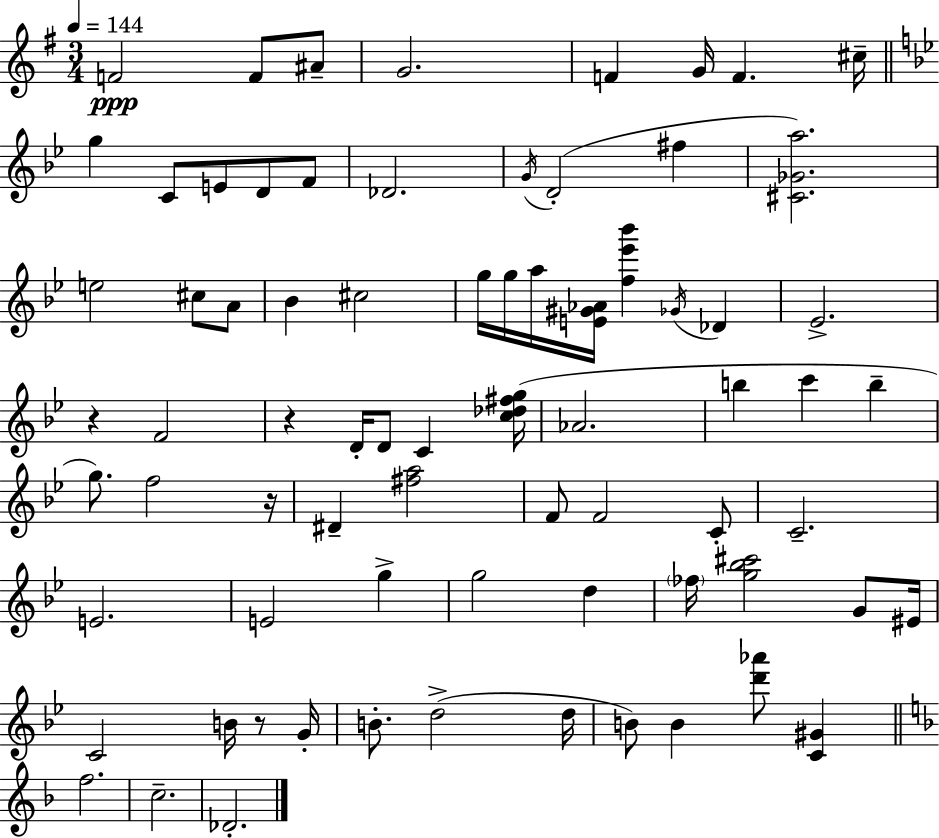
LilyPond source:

{
  \clef treble
  \numericTimeSignature
  \time 3/4
  \key g \major
  \tempo 4 = 144
  f'2\ppp f'8 ais'8-- | g'2. | f'4 g'16 f'4. cis''16-- | \bar "||" \break \key bes \major g''4 c'8 e'8 d'8 f'8 | des'2. | \acciaccatura { g'16 }( d'2-. fis''4 | <cis' ges' a''>2.) | \break e''2 cis''8 a'8 | bes'4 cis''2 | g''16 g''16 a''16 <e' gis' aes'>16 <f'' ees''' bes'''>4 \acciaccatura { ges'16 } des'4 | ees'2.-> | \break r4 f'2 | r4 d'16-. d'8 c'4 <c'' des'' fis'' g''>16( | aes'2. | b''4 c'''4 b''4-- | \break g''8.) f''2 r16 | dis'4-- <fis'' a''>2 | f'8 f'2 c'8-. | c'2.-- | \break e'2. | e'2 g''4-> | g''2 d''4 | \parenthesize fes''16 <g'' bes'' cis'''>2 g'8 eis'16 | \break c'2 b'16 r8 g'16-. | b'8.-. d''2->( d''16 | b'8) b'4 <d''' aes'''>8 <c' gis'>4 | \bar "||" \break \key f \major f''2. | c''2.-- | des'2.-. | \bar "|."
}